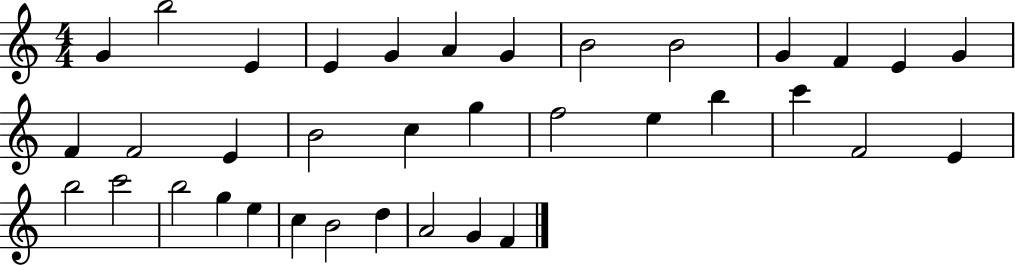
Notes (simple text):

G4/q B5/h E4/q E4/q G4/q A4/q G4/q B4/h B4/h G4/q F4/q E4/q G4/q F4/q F4/h E4/q B4/h C5/q G5/q F5/h E5/q B5/q C6/q F4/h E4/q B5/h C6/h B5/h G5/q E5/q C5/q B4/h D5/q A4/h G4/q F4/q